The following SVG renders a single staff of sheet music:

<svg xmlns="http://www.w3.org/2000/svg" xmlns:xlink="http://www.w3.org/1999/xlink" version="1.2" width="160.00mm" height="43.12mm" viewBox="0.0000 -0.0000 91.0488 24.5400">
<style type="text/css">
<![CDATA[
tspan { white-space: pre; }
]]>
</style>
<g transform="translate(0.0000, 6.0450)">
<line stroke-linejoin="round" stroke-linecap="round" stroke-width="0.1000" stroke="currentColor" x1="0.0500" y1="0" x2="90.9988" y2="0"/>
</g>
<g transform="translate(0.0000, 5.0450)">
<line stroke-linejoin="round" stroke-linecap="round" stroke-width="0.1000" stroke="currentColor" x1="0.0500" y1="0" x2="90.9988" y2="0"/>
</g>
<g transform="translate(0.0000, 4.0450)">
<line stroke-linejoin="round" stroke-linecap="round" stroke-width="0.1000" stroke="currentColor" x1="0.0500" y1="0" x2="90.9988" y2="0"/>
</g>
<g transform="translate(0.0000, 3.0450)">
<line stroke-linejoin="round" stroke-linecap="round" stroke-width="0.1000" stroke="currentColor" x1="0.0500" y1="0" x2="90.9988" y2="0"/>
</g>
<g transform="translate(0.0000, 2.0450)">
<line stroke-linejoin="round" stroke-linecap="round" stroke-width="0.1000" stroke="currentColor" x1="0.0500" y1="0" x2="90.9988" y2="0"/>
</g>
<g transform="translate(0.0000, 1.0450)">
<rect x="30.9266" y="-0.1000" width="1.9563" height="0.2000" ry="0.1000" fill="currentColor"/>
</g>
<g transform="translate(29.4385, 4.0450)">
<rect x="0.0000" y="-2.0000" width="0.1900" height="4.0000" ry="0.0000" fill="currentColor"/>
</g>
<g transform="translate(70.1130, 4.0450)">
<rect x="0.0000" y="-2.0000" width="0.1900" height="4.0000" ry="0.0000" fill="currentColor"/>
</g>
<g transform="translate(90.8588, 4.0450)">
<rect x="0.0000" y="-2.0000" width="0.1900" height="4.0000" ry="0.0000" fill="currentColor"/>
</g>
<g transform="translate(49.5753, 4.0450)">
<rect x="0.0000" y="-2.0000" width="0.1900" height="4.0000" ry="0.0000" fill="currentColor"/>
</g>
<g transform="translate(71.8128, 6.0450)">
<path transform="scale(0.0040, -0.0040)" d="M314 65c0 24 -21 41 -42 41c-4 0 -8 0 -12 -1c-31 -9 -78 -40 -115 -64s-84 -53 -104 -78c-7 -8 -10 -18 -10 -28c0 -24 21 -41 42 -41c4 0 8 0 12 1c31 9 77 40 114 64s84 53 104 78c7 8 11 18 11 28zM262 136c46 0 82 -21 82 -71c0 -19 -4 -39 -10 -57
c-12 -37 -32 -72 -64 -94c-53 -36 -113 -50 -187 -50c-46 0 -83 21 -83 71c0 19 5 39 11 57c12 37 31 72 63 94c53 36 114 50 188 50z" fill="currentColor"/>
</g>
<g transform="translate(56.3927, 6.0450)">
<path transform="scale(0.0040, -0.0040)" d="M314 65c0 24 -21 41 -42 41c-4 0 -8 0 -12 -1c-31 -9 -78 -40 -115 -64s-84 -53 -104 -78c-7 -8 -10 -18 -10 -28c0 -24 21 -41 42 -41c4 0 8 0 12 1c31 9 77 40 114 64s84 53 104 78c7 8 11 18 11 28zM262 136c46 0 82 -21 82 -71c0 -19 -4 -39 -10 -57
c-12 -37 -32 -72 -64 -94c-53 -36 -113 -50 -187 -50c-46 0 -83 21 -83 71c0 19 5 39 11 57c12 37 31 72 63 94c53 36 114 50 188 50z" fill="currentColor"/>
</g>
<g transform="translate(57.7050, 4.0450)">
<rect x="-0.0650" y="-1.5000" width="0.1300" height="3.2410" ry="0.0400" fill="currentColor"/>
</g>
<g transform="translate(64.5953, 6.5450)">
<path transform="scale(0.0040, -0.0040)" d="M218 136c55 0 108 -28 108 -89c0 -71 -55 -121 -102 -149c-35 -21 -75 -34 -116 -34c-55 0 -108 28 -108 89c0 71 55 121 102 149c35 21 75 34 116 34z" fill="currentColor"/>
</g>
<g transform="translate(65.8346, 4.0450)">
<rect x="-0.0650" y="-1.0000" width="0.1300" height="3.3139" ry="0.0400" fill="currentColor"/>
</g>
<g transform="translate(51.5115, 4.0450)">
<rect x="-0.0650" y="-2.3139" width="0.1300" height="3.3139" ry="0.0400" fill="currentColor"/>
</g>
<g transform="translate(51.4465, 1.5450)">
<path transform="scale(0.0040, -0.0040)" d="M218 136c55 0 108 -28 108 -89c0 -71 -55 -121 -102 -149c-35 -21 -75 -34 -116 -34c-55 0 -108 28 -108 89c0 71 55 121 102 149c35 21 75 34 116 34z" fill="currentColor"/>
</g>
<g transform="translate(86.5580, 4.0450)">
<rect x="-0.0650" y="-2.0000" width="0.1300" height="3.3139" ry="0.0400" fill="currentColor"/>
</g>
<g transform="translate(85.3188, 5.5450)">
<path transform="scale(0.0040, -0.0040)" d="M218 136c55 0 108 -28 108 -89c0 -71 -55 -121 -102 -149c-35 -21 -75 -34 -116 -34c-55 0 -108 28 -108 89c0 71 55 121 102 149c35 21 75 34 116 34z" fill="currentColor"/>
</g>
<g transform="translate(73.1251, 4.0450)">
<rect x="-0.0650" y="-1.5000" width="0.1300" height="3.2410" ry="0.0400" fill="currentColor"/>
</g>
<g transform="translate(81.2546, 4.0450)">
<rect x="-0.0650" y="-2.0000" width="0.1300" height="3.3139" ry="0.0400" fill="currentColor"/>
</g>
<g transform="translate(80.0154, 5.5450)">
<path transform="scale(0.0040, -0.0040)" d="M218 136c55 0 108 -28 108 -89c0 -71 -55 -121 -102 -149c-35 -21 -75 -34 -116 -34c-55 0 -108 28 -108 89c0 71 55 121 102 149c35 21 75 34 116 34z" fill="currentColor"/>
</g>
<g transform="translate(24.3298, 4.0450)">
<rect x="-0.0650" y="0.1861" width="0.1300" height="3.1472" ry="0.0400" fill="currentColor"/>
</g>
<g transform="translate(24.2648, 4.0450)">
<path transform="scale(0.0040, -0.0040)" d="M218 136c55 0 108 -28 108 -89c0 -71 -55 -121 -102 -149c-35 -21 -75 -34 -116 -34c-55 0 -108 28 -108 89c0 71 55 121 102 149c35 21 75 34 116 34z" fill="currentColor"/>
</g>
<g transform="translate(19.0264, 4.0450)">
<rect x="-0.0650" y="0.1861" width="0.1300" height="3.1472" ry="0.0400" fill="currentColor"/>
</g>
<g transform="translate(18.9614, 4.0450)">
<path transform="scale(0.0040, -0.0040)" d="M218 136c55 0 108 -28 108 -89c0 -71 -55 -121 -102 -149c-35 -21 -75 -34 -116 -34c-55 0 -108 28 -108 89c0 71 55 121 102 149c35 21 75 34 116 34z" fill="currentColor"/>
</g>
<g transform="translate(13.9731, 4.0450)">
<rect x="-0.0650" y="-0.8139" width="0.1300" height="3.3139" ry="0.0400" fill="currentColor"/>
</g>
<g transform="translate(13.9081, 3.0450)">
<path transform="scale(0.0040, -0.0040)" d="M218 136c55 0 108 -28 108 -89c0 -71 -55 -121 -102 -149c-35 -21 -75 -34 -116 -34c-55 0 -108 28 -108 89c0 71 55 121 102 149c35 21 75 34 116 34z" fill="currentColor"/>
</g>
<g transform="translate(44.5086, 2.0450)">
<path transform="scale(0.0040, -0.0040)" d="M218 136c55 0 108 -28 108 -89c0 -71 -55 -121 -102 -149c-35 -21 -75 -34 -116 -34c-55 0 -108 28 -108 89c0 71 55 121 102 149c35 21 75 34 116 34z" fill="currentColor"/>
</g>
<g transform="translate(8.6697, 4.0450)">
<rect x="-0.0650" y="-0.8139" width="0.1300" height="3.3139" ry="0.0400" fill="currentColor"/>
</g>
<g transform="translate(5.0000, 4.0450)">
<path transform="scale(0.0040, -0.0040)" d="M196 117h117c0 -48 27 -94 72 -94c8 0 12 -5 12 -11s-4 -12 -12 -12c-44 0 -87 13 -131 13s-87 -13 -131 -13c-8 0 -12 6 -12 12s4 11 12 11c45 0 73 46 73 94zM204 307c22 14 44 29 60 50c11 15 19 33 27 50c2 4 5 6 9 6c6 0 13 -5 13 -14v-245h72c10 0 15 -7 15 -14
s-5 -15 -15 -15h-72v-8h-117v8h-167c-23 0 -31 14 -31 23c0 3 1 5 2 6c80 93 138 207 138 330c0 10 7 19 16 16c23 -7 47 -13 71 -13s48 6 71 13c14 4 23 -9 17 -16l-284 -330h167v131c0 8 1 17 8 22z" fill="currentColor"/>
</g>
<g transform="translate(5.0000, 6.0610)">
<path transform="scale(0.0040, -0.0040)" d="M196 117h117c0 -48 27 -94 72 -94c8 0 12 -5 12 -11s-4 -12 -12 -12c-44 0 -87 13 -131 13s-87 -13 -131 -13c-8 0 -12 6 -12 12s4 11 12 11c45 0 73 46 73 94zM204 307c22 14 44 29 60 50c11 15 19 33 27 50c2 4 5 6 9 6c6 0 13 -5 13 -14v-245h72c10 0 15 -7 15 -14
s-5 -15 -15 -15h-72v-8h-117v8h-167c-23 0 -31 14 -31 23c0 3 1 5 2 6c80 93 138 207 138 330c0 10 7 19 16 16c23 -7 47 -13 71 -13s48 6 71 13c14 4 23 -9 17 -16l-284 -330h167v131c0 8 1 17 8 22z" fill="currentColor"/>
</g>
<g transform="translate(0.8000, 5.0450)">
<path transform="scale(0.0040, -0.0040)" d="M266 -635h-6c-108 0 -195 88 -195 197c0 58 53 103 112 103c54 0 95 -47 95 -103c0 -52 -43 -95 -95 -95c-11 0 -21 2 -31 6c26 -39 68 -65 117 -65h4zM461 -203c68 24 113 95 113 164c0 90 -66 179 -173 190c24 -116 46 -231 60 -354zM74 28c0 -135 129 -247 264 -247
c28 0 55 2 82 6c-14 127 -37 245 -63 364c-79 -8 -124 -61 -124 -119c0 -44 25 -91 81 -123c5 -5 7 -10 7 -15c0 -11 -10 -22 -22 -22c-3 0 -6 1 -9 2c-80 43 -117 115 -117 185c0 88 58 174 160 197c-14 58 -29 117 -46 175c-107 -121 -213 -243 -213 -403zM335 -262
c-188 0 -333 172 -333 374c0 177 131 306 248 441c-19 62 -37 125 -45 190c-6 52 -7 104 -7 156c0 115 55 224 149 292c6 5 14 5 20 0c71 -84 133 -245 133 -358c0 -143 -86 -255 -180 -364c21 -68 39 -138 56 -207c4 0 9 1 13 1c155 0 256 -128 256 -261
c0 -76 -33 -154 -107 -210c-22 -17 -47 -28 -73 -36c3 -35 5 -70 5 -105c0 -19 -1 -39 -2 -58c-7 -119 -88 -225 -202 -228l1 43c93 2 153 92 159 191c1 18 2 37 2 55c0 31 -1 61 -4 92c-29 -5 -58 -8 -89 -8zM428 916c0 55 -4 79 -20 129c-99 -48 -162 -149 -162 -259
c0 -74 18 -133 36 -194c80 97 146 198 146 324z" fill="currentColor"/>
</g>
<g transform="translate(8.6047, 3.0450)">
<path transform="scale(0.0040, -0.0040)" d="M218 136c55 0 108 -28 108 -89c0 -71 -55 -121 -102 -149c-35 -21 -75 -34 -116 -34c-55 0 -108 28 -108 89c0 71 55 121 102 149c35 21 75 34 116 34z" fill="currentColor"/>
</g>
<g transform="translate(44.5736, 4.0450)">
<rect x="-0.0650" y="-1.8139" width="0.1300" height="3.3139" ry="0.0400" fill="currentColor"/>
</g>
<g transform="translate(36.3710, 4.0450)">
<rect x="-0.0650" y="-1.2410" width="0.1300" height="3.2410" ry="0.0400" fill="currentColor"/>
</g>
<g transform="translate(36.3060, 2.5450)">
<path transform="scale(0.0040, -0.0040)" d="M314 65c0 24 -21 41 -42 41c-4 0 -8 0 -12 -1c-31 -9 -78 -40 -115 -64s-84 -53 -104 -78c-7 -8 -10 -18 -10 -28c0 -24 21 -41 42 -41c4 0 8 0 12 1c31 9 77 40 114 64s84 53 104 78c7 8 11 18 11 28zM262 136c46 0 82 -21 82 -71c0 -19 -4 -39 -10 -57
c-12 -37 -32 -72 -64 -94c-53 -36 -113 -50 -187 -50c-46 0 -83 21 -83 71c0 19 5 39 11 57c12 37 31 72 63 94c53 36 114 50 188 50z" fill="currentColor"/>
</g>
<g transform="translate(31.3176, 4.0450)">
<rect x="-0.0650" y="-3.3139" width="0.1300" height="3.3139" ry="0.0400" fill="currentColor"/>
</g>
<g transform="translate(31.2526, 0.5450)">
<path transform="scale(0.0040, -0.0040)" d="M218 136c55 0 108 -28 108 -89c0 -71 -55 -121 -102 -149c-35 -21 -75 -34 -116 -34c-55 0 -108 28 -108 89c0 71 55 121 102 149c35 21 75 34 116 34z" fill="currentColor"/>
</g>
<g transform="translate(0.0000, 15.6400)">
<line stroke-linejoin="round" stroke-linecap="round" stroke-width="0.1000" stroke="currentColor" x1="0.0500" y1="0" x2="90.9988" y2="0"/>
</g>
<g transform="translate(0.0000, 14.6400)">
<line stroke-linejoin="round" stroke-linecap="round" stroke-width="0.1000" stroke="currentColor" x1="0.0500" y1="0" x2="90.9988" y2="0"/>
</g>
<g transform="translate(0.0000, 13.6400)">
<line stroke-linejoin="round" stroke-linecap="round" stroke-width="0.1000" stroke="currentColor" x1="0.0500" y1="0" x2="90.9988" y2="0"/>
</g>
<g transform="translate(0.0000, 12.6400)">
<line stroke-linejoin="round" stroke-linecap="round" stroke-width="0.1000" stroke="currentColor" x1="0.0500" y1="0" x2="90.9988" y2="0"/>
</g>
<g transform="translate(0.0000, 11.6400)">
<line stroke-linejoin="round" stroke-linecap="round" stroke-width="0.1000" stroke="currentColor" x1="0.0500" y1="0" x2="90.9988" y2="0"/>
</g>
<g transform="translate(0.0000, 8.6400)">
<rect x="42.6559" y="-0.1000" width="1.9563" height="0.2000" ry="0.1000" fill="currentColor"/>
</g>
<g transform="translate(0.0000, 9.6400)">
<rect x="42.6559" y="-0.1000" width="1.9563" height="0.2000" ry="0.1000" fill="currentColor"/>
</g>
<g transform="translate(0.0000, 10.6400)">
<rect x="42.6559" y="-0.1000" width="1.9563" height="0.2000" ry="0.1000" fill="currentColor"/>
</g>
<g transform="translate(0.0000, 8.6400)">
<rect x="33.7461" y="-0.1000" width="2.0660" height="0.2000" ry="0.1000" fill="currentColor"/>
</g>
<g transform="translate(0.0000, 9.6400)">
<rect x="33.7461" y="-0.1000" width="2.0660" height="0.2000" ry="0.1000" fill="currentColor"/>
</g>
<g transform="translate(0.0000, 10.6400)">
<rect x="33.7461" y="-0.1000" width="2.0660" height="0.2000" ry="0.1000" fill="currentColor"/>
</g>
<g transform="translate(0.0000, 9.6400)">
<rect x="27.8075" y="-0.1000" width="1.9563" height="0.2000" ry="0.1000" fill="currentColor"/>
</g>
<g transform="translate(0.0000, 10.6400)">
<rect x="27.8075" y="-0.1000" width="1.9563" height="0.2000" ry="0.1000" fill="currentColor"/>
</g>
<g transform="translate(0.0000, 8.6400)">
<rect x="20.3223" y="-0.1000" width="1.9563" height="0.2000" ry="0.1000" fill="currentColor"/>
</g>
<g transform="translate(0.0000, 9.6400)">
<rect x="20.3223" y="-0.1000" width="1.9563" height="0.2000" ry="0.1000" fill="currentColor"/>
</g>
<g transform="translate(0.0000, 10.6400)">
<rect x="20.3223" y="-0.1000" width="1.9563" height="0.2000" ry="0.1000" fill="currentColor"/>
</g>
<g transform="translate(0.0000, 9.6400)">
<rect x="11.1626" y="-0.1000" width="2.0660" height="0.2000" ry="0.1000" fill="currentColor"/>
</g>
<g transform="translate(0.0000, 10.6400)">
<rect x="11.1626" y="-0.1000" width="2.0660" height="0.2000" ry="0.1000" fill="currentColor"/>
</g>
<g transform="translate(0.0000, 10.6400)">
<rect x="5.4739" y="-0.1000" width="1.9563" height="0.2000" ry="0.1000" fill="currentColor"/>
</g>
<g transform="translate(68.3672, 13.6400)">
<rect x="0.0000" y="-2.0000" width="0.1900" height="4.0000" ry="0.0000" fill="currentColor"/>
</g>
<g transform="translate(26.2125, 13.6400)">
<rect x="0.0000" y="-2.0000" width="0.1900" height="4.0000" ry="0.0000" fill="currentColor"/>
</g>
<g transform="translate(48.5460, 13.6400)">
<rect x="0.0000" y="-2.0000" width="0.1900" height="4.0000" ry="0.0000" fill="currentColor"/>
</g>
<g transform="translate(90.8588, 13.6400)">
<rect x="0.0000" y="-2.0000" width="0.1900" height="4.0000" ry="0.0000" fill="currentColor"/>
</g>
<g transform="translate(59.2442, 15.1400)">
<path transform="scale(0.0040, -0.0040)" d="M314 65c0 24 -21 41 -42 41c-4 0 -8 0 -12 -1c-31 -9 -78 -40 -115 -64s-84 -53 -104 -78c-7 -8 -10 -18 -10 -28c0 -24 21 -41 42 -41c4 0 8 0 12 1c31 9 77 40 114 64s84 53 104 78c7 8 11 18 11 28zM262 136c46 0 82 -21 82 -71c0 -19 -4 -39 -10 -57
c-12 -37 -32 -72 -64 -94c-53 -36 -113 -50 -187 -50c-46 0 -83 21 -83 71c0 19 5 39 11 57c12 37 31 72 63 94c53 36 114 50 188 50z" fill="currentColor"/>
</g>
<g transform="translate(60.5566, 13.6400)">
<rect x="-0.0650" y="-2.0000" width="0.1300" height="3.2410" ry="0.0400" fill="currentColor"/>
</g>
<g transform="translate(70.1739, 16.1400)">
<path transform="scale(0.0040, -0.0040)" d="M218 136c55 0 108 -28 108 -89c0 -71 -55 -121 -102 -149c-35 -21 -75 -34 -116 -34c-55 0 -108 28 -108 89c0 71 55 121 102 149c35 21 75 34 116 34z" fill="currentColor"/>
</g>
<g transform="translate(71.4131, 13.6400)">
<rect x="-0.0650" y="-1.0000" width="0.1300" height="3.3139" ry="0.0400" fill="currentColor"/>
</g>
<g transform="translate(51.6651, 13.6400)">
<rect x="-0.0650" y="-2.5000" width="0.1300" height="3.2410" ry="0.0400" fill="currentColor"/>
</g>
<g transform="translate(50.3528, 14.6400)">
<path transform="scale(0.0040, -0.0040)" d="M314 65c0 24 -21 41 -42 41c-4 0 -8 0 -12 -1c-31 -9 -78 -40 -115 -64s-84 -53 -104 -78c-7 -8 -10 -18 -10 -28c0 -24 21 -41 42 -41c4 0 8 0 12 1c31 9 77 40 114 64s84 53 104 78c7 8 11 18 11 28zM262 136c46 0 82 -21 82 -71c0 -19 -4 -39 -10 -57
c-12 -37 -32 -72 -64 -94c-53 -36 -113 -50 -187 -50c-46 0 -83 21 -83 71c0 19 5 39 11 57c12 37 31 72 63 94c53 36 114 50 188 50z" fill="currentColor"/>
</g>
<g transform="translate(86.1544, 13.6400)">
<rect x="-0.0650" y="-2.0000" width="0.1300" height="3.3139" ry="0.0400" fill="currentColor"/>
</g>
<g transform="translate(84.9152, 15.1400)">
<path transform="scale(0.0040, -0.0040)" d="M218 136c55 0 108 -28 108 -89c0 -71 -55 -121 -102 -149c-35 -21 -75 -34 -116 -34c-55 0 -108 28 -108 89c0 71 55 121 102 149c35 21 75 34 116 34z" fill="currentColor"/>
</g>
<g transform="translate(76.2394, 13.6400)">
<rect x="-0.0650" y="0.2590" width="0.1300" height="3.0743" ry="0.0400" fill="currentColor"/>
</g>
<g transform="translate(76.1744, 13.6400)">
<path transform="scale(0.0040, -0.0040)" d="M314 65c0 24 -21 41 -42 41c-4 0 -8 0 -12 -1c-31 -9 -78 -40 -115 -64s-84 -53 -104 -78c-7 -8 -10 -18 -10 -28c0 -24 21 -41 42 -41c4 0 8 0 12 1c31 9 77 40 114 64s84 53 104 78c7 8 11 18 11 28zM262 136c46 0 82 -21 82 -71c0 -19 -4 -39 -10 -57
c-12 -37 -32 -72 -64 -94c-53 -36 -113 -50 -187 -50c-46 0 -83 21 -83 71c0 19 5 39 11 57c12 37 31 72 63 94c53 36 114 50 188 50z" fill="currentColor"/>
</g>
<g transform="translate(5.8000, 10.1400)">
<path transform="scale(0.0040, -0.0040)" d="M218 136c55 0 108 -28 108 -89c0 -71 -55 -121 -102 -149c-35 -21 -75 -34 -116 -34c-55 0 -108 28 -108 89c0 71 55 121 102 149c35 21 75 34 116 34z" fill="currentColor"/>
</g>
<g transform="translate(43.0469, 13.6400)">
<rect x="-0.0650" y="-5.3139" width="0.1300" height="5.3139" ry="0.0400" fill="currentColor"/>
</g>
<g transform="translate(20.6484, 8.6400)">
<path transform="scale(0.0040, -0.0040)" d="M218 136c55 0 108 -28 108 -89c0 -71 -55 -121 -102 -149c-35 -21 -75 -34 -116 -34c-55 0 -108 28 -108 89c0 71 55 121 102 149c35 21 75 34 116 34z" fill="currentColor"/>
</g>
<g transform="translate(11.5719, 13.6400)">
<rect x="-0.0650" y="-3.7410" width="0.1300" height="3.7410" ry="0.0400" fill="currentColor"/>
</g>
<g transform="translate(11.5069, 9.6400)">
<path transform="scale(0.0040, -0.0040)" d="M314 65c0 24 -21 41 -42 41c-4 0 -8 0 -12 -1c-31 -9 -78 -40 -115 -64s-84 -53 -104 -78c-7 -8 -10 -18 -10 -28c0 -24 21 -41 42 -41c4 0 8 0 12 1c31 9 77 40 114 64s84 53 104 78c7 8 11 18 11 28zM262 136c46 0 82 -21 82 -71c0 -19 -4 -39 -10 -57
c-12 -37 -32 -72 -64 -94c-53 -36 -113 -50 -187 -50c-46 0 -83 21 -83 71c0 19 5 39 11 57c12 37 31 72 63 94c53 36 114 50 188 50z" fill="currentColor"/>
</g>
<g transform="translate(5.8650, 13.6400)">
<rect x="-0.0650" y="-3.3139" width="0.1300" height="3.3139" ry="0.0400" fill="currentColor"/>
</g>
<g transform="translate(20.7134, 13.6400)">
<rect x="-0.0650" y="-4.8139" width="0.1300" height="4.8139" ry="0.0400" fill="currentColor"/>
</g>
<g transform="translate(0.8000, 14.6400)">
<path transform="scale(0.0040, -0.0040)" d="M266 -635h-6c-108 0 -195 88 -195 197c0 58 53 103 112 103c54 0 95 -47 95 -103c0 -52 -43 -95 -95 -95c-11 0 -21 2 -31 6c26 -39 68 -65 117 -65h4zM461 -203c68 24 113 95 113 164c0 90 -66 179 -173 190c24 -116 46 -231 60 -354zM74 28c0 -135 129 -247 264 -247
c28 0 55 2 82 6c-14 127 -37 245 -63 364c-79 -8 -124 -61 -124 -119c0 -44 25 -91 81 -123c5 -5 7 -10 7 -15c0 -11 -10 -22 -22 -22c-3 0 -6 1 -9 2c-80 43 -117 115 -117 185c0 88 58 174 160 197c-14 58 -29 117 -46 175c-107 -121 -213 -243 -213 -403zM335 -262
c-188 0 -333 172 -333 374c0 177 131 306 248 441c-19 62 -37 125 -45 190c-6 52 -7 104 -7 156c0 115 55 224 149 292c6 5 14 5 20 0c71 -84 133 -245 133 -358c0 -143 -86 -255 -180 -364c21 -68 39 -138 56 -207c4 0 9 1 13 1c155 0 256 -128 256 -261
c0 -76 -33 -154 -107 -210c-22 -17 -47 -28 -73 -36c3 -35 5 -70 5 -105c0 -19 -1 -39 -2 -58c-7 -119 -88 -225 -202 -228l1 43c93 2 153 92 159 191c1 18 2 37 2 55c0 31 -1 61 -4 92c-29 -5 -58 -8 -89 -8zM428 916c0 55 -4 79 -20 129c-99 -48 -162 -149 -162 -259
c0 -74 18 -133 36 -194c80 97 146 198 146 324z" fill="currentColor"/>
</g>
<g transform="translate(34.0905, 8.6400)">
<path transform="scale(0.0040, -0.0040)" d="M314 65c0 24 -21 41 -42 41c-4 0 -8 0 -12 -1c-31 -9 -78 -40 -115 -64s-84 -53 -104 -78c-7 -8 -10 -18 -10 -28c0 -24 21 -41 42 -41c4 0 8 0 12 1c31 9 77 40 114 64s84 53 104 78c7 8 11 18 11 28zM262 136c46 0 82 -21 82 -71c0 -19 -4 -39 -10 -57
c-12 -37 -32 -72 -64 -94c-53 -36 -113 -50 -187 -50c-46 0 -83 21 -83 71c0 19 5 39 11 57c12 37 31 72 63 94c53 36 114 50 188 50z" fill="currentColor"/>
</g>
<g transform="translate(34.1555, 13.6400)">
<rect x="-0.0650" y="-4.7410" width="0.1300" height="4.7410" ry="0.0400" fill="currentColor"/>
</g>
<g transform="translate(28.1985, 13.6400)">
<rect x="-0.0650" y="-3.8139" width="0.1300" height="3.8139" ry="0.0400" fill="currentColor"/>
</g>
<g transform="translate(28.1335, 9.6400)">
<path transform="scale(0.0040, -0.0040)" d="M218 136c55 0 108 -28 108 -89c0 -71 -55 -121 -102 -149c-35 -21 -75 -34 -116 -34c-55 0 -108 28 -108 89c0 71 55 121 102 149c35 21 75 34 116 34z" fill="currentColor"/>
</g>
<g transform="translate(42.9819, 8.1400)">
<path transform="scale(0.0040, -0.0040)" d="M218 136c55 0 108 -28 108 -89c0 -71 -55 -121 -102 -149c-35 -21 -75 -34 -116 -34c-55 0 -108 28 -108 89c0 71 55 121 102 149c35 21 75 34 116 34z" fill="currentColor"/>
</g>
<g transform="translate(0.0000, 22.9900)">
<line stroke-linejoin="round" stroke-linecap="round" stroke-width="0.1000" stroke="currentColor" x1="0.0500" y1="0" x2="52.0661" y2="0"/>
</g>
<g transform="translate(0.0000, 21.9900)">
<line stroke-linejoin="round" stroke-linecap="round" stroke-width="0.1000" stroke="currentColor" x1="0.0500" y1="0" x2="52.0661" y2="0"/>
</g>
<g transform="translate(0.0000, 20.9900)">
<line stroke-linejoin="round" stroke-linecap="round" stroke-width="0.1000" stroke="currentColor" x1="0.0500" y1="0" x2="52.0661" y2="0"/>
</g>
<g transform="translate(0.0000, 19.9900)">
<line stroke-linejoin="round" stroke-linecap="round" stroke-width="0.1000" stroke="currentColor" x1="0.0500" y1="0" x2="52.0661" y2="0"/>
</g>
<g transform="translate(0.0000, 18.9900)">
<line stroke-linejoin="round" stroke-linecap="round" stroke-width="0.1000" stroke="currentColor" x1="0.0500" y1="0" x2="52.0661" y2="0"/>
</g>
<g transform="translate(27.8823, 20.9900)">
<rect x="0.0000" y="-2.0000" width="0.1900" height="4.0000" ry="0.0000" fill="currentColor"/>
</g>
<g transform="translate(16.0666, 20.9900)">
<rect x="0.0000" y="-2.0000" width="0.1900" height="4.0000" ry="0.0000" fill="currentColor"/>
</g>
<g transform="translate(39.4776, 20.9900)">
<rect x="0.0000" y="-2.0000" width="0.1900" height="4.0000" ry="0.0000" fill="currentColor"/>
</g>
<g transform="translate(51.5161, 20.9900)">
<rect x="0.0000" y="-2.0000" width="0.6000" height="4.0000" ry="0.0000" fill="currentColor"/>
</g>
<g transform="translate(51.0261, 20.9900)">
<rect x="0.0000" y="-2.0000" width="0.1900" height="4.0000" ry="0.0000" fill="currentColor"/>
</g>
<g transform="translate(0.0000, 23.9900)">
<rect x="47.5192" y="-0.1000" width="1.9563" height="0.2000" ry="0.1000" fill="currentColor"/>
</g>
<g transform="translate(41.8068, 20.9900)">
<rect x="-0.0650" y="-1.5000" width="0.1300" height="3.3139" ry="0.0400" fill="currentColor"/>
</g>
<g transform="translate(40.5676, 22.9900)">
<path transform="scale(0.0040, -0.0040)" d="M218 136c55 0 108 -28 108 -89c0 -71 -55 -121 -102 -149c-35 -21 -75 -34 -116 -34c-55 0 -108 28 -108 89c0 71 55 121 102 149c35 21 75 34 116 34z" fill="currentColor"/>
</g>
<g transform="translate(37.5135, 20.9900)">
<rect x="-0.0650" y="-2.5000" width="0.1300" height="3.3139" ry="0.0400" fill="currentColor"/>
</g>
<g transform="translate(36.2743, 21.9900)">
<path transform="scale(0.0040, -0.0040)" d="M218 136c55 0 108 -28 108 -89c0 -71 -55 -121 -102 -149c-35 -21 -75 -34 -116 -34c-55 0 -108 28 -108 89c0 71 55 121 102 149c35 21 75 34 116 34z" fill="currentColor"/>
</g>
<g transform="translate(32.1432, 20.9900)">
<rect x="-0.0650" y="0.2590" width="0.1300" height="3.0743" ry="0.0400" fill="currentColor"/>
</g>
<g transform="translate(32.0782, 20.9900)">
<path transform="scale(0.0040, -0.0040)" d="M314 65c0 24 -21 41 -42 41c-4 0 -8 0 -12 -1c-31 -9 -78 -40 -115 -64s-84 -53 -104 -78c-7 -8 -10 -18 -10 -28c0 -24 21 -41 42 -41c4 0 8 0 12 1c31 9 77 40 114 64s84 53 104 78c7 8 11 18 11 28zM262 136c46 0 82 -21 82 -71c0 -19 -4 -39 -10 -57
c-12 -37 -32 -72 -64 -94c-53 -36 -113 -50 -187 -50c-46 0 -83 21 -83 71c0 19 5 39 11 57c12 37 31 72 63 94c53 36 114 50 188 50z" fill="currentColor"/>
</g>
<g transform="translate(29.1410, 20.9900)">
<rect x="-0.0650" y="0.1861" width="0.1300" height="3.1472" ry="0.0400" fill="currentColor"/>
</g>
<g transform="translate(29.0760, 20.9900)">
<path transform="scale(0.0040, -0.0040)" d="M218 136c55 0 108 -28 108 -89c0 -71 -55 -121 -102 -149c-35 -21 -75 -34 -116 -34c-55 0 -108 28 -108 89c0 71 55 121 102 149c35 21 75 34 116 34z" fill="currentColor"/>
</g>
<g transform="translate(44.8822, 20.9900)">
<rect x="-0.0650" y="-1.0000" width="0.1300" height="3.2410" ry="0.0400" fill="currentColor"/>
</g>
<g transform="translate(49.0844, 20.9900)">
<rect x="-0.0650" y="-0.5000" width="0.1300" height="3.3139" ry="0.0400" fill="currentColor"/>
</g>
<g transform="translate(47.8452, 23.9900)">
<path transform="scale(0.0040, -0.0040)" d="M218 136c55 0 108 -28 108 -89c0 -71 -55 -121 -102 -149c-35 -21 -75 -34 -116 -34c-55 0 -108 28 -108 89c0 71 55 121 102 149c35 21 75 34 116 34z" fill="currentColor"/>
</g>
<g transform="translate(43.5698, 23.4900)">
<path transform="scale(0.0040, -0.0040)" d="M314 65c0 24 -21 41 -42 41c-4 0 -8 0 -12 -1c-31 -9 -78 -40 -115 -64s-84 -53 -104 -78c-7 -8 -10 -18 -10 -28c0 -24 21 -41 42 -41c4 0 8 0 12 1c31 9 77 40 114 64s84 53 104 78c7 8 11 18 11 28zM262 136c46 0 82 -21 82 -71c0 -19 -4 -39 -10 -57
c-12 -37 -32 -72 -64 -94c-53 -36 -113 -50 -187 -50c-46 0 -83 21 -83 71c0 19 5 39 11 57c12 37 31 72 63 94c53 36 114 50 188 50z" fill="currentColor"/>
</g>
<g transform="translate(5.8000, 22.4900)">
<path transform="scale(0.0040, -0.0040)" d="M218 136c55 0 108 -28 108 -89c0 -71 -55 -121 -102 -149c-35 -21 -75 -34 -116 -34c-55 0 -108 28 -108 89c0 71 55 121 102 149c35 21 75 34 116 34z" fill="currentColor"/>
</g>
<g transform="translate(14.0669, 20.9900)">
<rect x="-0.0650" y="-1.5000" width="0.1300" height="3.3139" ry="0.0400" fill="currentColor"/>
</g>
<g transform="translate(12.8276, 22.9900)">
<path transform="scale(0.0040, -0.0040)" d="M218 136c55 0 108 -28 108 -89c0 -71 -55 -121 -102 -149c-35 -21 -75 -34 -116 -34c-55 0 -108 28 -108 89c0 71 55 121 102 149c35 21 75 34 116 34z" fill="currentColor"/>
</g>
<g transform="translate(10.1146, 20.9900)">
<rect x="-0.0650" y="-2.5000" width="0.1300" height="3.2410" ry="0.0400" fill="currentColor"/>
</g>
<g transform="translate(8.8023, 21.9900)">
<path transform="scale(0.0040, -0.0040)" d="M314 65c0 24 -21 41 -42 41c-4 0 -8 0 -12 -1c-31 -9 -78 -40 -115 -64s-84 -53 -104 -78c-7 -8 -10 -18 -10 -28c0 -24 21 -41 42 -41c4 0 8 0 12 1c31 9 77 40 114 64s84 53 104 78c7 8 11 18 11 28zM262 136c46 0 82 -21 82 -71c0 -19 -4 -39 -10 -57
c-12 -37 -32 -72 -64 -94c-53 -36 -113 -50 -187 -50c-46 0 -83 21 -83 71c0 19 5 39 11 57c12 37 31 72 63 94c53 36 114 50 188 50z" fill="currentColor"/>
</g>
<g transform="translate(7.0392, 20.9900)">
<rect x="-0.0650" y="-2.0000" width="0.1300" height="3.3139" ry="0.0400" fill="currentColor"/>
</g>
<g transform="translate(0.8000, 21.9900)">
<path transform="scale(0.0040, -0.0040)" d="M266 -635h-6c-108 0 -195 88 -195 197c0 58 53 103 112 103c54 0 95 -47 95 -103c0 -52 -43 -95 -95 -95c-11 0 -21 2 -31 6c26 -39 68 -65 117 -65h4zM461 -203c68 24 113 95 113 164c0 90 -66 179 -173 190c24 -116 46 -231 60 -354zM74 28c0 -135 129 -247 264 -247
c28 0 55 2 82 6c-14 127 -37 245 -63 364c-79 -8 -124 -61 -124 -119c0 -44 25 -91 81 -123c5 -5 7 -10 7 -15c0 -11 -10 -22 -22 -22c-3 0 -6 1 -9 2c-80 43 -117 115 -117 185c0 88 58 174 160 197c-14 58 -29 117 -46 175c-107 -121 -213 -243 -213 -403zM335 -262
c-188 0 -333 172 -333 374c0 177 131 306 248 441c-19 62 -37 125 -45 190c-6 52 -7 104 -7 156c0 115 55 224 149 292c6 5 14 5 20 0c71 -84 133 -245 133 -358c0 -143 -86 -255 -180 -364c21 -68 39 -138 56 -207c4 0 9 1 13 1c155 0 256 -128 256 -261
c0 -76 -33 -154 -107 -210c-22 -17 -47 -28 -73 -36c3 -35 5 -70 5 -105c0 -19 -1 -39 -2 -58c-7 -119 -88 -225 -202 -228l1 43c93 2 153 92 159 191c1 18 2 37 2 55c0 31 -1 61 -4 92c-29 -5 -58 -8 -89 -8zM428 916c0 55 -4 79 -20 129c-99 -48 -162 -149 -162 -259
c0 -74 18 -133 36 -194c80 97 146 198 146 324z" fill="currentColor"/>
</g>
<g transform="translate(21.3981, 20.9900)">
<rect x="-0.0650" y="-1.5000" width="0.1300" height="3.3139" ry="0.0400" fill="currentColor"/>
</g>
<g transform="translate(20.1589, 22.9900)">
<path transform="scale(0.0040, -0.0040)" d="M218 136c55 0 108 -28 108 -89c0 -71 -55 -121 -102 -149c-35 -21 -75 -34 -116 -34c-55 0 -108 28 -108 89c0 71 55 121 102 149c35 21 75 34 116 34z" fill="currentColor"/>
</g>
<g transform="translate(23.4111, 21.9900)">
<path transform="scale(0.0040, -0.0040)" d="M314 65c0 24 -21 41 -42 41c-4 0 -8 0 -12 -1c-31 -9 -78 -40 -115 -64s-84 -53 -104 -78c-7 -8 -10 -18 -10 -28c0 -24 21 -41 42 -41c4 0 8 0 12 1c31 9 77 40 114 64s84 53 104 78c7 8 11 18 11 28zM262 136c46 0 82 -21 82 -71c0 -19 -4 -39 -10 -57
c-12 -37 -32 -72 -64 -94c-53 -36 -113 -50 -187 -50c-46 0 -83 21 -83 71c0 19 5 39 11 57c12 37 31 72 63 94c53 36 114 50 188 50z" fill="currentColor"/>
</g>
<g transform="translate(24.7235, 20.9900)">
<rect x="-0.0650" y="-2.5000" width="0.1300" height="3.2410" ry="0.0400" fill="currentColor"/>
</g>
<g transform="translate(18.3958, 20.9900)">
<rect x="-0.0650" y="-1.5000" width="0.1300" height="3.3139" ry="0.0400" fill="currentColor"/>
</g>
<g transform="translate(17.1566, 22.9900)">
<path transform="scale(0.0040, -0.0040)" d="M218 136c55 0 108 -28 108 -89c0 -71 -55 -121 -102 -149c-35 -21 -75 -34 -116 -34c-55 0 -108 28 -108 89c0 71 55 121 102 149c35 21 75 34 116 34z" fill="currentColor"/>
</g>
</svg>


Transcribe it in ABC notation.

X:1
T:
M:4/4
L:1/8
K:C
d2 d2 B2 B2 | b2 e4 f2 | g2 E4 D2 | E4 F2 F2 |
b2 c'4 e'2 | c'2 e'4 f'2 | G4 F4 | D2 B4 F2 |
F2 G4 E2 | E2 E2 G4 | B2 B4 G2 | E2 D4 C2 |]